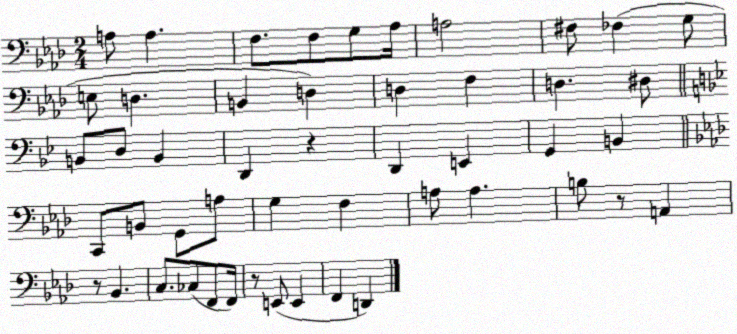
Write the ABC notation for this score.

X:1
T:
M:2/4
L:1/8
K:Ab clef=bass
=A, =A,3 | F,3/2 F, G, A,/2 | =A,4 | ^F, (_F,2 G, |
=E, =D,3 | =B,,2 =D,2) | =D,2 F,2 | =D,3 ^D, ||
K:Bb clef=bass
=B,, D, =B,,2 | D,,2 z2 | D,,2 =E,,2 | G,,2 =B,,2 ||
K:Ab clef=bass
C,, =B,, G,, =A, | G,2 F,2 | =A, =A,3 | =B, z =A,,2 |
z B,,3 | C,3/2 (_C, F,, F,,/2) | z (=E,, =E,,2 | F,,2 =D,,2) |]